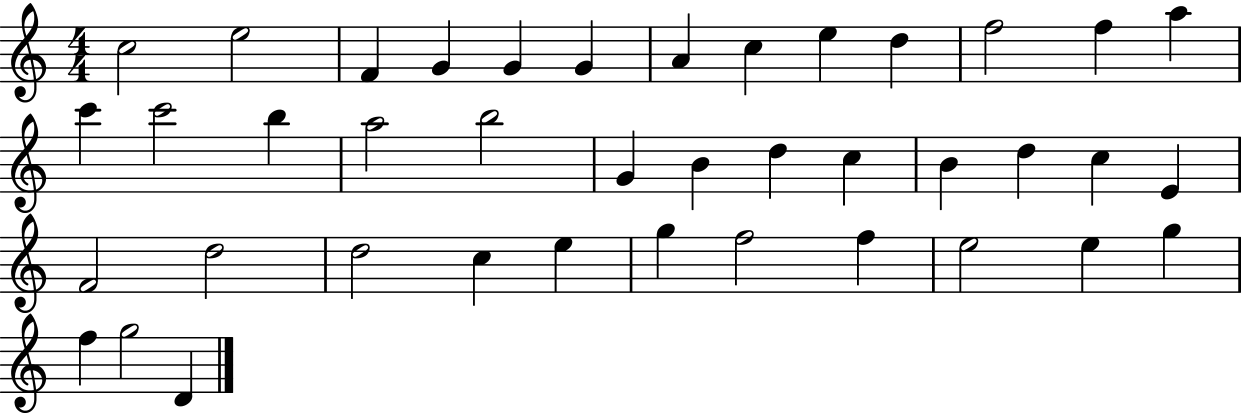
{
  \clef treble
  \numericTimeSignature
  \time 4/4
  \key c \major
  c''2 e''2 | f'4 g'4 g'4 g'4 | a'4 c''4 e''4 d''4 | f''2 f''4 a''4 | \break c'''4 c'''2 b''4 | a''2 b''2 | g'4 b'4 d''4 c''4 | b'4 d''4 c''4 e'4 | \break f'2 d''2 | d''2 c''4 e''4 | g''4 f''2 f''4 | e''2 e''4 g''4 | \break f''4 g''2 d'4 | \bar "|."
}